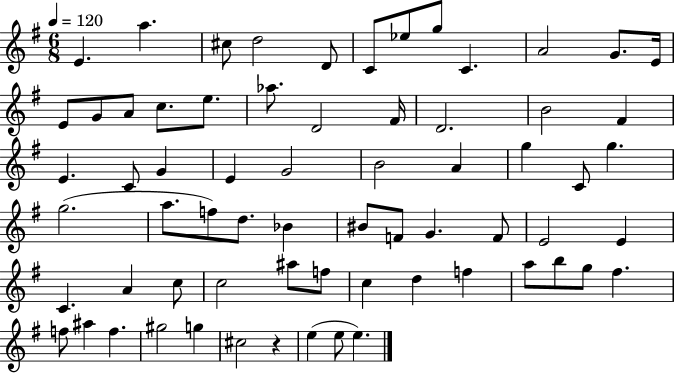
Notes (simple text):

E4/q. A5/q. C#5/e D5/h D4/e C4/e Eb5/e G5/e C4/q. A4/h G4/e. E4/s E4/e G4/e A4/e C5/e. E5/e. Ab5/e. D4/h F#4/s D4/h. B4/h F#4/q E4/q. C4/e G4/q E4/q G4/h B4/h A4/q G5/q C4/e G5/q. G5/h. A5/e. F5/e D5/e. Bb4/q B#4/e F4/e G4/q. F4/e E4/h E4/q C4/q. A4/q C5/e C5/h A#5/e F5/e C5/q D5/q F5/q A5/e B5/e G5/e F#5/q. F5/e A#5/q F5/q. G#5/h G5/q C#5/h R/q E5/q E5/e E5/q.